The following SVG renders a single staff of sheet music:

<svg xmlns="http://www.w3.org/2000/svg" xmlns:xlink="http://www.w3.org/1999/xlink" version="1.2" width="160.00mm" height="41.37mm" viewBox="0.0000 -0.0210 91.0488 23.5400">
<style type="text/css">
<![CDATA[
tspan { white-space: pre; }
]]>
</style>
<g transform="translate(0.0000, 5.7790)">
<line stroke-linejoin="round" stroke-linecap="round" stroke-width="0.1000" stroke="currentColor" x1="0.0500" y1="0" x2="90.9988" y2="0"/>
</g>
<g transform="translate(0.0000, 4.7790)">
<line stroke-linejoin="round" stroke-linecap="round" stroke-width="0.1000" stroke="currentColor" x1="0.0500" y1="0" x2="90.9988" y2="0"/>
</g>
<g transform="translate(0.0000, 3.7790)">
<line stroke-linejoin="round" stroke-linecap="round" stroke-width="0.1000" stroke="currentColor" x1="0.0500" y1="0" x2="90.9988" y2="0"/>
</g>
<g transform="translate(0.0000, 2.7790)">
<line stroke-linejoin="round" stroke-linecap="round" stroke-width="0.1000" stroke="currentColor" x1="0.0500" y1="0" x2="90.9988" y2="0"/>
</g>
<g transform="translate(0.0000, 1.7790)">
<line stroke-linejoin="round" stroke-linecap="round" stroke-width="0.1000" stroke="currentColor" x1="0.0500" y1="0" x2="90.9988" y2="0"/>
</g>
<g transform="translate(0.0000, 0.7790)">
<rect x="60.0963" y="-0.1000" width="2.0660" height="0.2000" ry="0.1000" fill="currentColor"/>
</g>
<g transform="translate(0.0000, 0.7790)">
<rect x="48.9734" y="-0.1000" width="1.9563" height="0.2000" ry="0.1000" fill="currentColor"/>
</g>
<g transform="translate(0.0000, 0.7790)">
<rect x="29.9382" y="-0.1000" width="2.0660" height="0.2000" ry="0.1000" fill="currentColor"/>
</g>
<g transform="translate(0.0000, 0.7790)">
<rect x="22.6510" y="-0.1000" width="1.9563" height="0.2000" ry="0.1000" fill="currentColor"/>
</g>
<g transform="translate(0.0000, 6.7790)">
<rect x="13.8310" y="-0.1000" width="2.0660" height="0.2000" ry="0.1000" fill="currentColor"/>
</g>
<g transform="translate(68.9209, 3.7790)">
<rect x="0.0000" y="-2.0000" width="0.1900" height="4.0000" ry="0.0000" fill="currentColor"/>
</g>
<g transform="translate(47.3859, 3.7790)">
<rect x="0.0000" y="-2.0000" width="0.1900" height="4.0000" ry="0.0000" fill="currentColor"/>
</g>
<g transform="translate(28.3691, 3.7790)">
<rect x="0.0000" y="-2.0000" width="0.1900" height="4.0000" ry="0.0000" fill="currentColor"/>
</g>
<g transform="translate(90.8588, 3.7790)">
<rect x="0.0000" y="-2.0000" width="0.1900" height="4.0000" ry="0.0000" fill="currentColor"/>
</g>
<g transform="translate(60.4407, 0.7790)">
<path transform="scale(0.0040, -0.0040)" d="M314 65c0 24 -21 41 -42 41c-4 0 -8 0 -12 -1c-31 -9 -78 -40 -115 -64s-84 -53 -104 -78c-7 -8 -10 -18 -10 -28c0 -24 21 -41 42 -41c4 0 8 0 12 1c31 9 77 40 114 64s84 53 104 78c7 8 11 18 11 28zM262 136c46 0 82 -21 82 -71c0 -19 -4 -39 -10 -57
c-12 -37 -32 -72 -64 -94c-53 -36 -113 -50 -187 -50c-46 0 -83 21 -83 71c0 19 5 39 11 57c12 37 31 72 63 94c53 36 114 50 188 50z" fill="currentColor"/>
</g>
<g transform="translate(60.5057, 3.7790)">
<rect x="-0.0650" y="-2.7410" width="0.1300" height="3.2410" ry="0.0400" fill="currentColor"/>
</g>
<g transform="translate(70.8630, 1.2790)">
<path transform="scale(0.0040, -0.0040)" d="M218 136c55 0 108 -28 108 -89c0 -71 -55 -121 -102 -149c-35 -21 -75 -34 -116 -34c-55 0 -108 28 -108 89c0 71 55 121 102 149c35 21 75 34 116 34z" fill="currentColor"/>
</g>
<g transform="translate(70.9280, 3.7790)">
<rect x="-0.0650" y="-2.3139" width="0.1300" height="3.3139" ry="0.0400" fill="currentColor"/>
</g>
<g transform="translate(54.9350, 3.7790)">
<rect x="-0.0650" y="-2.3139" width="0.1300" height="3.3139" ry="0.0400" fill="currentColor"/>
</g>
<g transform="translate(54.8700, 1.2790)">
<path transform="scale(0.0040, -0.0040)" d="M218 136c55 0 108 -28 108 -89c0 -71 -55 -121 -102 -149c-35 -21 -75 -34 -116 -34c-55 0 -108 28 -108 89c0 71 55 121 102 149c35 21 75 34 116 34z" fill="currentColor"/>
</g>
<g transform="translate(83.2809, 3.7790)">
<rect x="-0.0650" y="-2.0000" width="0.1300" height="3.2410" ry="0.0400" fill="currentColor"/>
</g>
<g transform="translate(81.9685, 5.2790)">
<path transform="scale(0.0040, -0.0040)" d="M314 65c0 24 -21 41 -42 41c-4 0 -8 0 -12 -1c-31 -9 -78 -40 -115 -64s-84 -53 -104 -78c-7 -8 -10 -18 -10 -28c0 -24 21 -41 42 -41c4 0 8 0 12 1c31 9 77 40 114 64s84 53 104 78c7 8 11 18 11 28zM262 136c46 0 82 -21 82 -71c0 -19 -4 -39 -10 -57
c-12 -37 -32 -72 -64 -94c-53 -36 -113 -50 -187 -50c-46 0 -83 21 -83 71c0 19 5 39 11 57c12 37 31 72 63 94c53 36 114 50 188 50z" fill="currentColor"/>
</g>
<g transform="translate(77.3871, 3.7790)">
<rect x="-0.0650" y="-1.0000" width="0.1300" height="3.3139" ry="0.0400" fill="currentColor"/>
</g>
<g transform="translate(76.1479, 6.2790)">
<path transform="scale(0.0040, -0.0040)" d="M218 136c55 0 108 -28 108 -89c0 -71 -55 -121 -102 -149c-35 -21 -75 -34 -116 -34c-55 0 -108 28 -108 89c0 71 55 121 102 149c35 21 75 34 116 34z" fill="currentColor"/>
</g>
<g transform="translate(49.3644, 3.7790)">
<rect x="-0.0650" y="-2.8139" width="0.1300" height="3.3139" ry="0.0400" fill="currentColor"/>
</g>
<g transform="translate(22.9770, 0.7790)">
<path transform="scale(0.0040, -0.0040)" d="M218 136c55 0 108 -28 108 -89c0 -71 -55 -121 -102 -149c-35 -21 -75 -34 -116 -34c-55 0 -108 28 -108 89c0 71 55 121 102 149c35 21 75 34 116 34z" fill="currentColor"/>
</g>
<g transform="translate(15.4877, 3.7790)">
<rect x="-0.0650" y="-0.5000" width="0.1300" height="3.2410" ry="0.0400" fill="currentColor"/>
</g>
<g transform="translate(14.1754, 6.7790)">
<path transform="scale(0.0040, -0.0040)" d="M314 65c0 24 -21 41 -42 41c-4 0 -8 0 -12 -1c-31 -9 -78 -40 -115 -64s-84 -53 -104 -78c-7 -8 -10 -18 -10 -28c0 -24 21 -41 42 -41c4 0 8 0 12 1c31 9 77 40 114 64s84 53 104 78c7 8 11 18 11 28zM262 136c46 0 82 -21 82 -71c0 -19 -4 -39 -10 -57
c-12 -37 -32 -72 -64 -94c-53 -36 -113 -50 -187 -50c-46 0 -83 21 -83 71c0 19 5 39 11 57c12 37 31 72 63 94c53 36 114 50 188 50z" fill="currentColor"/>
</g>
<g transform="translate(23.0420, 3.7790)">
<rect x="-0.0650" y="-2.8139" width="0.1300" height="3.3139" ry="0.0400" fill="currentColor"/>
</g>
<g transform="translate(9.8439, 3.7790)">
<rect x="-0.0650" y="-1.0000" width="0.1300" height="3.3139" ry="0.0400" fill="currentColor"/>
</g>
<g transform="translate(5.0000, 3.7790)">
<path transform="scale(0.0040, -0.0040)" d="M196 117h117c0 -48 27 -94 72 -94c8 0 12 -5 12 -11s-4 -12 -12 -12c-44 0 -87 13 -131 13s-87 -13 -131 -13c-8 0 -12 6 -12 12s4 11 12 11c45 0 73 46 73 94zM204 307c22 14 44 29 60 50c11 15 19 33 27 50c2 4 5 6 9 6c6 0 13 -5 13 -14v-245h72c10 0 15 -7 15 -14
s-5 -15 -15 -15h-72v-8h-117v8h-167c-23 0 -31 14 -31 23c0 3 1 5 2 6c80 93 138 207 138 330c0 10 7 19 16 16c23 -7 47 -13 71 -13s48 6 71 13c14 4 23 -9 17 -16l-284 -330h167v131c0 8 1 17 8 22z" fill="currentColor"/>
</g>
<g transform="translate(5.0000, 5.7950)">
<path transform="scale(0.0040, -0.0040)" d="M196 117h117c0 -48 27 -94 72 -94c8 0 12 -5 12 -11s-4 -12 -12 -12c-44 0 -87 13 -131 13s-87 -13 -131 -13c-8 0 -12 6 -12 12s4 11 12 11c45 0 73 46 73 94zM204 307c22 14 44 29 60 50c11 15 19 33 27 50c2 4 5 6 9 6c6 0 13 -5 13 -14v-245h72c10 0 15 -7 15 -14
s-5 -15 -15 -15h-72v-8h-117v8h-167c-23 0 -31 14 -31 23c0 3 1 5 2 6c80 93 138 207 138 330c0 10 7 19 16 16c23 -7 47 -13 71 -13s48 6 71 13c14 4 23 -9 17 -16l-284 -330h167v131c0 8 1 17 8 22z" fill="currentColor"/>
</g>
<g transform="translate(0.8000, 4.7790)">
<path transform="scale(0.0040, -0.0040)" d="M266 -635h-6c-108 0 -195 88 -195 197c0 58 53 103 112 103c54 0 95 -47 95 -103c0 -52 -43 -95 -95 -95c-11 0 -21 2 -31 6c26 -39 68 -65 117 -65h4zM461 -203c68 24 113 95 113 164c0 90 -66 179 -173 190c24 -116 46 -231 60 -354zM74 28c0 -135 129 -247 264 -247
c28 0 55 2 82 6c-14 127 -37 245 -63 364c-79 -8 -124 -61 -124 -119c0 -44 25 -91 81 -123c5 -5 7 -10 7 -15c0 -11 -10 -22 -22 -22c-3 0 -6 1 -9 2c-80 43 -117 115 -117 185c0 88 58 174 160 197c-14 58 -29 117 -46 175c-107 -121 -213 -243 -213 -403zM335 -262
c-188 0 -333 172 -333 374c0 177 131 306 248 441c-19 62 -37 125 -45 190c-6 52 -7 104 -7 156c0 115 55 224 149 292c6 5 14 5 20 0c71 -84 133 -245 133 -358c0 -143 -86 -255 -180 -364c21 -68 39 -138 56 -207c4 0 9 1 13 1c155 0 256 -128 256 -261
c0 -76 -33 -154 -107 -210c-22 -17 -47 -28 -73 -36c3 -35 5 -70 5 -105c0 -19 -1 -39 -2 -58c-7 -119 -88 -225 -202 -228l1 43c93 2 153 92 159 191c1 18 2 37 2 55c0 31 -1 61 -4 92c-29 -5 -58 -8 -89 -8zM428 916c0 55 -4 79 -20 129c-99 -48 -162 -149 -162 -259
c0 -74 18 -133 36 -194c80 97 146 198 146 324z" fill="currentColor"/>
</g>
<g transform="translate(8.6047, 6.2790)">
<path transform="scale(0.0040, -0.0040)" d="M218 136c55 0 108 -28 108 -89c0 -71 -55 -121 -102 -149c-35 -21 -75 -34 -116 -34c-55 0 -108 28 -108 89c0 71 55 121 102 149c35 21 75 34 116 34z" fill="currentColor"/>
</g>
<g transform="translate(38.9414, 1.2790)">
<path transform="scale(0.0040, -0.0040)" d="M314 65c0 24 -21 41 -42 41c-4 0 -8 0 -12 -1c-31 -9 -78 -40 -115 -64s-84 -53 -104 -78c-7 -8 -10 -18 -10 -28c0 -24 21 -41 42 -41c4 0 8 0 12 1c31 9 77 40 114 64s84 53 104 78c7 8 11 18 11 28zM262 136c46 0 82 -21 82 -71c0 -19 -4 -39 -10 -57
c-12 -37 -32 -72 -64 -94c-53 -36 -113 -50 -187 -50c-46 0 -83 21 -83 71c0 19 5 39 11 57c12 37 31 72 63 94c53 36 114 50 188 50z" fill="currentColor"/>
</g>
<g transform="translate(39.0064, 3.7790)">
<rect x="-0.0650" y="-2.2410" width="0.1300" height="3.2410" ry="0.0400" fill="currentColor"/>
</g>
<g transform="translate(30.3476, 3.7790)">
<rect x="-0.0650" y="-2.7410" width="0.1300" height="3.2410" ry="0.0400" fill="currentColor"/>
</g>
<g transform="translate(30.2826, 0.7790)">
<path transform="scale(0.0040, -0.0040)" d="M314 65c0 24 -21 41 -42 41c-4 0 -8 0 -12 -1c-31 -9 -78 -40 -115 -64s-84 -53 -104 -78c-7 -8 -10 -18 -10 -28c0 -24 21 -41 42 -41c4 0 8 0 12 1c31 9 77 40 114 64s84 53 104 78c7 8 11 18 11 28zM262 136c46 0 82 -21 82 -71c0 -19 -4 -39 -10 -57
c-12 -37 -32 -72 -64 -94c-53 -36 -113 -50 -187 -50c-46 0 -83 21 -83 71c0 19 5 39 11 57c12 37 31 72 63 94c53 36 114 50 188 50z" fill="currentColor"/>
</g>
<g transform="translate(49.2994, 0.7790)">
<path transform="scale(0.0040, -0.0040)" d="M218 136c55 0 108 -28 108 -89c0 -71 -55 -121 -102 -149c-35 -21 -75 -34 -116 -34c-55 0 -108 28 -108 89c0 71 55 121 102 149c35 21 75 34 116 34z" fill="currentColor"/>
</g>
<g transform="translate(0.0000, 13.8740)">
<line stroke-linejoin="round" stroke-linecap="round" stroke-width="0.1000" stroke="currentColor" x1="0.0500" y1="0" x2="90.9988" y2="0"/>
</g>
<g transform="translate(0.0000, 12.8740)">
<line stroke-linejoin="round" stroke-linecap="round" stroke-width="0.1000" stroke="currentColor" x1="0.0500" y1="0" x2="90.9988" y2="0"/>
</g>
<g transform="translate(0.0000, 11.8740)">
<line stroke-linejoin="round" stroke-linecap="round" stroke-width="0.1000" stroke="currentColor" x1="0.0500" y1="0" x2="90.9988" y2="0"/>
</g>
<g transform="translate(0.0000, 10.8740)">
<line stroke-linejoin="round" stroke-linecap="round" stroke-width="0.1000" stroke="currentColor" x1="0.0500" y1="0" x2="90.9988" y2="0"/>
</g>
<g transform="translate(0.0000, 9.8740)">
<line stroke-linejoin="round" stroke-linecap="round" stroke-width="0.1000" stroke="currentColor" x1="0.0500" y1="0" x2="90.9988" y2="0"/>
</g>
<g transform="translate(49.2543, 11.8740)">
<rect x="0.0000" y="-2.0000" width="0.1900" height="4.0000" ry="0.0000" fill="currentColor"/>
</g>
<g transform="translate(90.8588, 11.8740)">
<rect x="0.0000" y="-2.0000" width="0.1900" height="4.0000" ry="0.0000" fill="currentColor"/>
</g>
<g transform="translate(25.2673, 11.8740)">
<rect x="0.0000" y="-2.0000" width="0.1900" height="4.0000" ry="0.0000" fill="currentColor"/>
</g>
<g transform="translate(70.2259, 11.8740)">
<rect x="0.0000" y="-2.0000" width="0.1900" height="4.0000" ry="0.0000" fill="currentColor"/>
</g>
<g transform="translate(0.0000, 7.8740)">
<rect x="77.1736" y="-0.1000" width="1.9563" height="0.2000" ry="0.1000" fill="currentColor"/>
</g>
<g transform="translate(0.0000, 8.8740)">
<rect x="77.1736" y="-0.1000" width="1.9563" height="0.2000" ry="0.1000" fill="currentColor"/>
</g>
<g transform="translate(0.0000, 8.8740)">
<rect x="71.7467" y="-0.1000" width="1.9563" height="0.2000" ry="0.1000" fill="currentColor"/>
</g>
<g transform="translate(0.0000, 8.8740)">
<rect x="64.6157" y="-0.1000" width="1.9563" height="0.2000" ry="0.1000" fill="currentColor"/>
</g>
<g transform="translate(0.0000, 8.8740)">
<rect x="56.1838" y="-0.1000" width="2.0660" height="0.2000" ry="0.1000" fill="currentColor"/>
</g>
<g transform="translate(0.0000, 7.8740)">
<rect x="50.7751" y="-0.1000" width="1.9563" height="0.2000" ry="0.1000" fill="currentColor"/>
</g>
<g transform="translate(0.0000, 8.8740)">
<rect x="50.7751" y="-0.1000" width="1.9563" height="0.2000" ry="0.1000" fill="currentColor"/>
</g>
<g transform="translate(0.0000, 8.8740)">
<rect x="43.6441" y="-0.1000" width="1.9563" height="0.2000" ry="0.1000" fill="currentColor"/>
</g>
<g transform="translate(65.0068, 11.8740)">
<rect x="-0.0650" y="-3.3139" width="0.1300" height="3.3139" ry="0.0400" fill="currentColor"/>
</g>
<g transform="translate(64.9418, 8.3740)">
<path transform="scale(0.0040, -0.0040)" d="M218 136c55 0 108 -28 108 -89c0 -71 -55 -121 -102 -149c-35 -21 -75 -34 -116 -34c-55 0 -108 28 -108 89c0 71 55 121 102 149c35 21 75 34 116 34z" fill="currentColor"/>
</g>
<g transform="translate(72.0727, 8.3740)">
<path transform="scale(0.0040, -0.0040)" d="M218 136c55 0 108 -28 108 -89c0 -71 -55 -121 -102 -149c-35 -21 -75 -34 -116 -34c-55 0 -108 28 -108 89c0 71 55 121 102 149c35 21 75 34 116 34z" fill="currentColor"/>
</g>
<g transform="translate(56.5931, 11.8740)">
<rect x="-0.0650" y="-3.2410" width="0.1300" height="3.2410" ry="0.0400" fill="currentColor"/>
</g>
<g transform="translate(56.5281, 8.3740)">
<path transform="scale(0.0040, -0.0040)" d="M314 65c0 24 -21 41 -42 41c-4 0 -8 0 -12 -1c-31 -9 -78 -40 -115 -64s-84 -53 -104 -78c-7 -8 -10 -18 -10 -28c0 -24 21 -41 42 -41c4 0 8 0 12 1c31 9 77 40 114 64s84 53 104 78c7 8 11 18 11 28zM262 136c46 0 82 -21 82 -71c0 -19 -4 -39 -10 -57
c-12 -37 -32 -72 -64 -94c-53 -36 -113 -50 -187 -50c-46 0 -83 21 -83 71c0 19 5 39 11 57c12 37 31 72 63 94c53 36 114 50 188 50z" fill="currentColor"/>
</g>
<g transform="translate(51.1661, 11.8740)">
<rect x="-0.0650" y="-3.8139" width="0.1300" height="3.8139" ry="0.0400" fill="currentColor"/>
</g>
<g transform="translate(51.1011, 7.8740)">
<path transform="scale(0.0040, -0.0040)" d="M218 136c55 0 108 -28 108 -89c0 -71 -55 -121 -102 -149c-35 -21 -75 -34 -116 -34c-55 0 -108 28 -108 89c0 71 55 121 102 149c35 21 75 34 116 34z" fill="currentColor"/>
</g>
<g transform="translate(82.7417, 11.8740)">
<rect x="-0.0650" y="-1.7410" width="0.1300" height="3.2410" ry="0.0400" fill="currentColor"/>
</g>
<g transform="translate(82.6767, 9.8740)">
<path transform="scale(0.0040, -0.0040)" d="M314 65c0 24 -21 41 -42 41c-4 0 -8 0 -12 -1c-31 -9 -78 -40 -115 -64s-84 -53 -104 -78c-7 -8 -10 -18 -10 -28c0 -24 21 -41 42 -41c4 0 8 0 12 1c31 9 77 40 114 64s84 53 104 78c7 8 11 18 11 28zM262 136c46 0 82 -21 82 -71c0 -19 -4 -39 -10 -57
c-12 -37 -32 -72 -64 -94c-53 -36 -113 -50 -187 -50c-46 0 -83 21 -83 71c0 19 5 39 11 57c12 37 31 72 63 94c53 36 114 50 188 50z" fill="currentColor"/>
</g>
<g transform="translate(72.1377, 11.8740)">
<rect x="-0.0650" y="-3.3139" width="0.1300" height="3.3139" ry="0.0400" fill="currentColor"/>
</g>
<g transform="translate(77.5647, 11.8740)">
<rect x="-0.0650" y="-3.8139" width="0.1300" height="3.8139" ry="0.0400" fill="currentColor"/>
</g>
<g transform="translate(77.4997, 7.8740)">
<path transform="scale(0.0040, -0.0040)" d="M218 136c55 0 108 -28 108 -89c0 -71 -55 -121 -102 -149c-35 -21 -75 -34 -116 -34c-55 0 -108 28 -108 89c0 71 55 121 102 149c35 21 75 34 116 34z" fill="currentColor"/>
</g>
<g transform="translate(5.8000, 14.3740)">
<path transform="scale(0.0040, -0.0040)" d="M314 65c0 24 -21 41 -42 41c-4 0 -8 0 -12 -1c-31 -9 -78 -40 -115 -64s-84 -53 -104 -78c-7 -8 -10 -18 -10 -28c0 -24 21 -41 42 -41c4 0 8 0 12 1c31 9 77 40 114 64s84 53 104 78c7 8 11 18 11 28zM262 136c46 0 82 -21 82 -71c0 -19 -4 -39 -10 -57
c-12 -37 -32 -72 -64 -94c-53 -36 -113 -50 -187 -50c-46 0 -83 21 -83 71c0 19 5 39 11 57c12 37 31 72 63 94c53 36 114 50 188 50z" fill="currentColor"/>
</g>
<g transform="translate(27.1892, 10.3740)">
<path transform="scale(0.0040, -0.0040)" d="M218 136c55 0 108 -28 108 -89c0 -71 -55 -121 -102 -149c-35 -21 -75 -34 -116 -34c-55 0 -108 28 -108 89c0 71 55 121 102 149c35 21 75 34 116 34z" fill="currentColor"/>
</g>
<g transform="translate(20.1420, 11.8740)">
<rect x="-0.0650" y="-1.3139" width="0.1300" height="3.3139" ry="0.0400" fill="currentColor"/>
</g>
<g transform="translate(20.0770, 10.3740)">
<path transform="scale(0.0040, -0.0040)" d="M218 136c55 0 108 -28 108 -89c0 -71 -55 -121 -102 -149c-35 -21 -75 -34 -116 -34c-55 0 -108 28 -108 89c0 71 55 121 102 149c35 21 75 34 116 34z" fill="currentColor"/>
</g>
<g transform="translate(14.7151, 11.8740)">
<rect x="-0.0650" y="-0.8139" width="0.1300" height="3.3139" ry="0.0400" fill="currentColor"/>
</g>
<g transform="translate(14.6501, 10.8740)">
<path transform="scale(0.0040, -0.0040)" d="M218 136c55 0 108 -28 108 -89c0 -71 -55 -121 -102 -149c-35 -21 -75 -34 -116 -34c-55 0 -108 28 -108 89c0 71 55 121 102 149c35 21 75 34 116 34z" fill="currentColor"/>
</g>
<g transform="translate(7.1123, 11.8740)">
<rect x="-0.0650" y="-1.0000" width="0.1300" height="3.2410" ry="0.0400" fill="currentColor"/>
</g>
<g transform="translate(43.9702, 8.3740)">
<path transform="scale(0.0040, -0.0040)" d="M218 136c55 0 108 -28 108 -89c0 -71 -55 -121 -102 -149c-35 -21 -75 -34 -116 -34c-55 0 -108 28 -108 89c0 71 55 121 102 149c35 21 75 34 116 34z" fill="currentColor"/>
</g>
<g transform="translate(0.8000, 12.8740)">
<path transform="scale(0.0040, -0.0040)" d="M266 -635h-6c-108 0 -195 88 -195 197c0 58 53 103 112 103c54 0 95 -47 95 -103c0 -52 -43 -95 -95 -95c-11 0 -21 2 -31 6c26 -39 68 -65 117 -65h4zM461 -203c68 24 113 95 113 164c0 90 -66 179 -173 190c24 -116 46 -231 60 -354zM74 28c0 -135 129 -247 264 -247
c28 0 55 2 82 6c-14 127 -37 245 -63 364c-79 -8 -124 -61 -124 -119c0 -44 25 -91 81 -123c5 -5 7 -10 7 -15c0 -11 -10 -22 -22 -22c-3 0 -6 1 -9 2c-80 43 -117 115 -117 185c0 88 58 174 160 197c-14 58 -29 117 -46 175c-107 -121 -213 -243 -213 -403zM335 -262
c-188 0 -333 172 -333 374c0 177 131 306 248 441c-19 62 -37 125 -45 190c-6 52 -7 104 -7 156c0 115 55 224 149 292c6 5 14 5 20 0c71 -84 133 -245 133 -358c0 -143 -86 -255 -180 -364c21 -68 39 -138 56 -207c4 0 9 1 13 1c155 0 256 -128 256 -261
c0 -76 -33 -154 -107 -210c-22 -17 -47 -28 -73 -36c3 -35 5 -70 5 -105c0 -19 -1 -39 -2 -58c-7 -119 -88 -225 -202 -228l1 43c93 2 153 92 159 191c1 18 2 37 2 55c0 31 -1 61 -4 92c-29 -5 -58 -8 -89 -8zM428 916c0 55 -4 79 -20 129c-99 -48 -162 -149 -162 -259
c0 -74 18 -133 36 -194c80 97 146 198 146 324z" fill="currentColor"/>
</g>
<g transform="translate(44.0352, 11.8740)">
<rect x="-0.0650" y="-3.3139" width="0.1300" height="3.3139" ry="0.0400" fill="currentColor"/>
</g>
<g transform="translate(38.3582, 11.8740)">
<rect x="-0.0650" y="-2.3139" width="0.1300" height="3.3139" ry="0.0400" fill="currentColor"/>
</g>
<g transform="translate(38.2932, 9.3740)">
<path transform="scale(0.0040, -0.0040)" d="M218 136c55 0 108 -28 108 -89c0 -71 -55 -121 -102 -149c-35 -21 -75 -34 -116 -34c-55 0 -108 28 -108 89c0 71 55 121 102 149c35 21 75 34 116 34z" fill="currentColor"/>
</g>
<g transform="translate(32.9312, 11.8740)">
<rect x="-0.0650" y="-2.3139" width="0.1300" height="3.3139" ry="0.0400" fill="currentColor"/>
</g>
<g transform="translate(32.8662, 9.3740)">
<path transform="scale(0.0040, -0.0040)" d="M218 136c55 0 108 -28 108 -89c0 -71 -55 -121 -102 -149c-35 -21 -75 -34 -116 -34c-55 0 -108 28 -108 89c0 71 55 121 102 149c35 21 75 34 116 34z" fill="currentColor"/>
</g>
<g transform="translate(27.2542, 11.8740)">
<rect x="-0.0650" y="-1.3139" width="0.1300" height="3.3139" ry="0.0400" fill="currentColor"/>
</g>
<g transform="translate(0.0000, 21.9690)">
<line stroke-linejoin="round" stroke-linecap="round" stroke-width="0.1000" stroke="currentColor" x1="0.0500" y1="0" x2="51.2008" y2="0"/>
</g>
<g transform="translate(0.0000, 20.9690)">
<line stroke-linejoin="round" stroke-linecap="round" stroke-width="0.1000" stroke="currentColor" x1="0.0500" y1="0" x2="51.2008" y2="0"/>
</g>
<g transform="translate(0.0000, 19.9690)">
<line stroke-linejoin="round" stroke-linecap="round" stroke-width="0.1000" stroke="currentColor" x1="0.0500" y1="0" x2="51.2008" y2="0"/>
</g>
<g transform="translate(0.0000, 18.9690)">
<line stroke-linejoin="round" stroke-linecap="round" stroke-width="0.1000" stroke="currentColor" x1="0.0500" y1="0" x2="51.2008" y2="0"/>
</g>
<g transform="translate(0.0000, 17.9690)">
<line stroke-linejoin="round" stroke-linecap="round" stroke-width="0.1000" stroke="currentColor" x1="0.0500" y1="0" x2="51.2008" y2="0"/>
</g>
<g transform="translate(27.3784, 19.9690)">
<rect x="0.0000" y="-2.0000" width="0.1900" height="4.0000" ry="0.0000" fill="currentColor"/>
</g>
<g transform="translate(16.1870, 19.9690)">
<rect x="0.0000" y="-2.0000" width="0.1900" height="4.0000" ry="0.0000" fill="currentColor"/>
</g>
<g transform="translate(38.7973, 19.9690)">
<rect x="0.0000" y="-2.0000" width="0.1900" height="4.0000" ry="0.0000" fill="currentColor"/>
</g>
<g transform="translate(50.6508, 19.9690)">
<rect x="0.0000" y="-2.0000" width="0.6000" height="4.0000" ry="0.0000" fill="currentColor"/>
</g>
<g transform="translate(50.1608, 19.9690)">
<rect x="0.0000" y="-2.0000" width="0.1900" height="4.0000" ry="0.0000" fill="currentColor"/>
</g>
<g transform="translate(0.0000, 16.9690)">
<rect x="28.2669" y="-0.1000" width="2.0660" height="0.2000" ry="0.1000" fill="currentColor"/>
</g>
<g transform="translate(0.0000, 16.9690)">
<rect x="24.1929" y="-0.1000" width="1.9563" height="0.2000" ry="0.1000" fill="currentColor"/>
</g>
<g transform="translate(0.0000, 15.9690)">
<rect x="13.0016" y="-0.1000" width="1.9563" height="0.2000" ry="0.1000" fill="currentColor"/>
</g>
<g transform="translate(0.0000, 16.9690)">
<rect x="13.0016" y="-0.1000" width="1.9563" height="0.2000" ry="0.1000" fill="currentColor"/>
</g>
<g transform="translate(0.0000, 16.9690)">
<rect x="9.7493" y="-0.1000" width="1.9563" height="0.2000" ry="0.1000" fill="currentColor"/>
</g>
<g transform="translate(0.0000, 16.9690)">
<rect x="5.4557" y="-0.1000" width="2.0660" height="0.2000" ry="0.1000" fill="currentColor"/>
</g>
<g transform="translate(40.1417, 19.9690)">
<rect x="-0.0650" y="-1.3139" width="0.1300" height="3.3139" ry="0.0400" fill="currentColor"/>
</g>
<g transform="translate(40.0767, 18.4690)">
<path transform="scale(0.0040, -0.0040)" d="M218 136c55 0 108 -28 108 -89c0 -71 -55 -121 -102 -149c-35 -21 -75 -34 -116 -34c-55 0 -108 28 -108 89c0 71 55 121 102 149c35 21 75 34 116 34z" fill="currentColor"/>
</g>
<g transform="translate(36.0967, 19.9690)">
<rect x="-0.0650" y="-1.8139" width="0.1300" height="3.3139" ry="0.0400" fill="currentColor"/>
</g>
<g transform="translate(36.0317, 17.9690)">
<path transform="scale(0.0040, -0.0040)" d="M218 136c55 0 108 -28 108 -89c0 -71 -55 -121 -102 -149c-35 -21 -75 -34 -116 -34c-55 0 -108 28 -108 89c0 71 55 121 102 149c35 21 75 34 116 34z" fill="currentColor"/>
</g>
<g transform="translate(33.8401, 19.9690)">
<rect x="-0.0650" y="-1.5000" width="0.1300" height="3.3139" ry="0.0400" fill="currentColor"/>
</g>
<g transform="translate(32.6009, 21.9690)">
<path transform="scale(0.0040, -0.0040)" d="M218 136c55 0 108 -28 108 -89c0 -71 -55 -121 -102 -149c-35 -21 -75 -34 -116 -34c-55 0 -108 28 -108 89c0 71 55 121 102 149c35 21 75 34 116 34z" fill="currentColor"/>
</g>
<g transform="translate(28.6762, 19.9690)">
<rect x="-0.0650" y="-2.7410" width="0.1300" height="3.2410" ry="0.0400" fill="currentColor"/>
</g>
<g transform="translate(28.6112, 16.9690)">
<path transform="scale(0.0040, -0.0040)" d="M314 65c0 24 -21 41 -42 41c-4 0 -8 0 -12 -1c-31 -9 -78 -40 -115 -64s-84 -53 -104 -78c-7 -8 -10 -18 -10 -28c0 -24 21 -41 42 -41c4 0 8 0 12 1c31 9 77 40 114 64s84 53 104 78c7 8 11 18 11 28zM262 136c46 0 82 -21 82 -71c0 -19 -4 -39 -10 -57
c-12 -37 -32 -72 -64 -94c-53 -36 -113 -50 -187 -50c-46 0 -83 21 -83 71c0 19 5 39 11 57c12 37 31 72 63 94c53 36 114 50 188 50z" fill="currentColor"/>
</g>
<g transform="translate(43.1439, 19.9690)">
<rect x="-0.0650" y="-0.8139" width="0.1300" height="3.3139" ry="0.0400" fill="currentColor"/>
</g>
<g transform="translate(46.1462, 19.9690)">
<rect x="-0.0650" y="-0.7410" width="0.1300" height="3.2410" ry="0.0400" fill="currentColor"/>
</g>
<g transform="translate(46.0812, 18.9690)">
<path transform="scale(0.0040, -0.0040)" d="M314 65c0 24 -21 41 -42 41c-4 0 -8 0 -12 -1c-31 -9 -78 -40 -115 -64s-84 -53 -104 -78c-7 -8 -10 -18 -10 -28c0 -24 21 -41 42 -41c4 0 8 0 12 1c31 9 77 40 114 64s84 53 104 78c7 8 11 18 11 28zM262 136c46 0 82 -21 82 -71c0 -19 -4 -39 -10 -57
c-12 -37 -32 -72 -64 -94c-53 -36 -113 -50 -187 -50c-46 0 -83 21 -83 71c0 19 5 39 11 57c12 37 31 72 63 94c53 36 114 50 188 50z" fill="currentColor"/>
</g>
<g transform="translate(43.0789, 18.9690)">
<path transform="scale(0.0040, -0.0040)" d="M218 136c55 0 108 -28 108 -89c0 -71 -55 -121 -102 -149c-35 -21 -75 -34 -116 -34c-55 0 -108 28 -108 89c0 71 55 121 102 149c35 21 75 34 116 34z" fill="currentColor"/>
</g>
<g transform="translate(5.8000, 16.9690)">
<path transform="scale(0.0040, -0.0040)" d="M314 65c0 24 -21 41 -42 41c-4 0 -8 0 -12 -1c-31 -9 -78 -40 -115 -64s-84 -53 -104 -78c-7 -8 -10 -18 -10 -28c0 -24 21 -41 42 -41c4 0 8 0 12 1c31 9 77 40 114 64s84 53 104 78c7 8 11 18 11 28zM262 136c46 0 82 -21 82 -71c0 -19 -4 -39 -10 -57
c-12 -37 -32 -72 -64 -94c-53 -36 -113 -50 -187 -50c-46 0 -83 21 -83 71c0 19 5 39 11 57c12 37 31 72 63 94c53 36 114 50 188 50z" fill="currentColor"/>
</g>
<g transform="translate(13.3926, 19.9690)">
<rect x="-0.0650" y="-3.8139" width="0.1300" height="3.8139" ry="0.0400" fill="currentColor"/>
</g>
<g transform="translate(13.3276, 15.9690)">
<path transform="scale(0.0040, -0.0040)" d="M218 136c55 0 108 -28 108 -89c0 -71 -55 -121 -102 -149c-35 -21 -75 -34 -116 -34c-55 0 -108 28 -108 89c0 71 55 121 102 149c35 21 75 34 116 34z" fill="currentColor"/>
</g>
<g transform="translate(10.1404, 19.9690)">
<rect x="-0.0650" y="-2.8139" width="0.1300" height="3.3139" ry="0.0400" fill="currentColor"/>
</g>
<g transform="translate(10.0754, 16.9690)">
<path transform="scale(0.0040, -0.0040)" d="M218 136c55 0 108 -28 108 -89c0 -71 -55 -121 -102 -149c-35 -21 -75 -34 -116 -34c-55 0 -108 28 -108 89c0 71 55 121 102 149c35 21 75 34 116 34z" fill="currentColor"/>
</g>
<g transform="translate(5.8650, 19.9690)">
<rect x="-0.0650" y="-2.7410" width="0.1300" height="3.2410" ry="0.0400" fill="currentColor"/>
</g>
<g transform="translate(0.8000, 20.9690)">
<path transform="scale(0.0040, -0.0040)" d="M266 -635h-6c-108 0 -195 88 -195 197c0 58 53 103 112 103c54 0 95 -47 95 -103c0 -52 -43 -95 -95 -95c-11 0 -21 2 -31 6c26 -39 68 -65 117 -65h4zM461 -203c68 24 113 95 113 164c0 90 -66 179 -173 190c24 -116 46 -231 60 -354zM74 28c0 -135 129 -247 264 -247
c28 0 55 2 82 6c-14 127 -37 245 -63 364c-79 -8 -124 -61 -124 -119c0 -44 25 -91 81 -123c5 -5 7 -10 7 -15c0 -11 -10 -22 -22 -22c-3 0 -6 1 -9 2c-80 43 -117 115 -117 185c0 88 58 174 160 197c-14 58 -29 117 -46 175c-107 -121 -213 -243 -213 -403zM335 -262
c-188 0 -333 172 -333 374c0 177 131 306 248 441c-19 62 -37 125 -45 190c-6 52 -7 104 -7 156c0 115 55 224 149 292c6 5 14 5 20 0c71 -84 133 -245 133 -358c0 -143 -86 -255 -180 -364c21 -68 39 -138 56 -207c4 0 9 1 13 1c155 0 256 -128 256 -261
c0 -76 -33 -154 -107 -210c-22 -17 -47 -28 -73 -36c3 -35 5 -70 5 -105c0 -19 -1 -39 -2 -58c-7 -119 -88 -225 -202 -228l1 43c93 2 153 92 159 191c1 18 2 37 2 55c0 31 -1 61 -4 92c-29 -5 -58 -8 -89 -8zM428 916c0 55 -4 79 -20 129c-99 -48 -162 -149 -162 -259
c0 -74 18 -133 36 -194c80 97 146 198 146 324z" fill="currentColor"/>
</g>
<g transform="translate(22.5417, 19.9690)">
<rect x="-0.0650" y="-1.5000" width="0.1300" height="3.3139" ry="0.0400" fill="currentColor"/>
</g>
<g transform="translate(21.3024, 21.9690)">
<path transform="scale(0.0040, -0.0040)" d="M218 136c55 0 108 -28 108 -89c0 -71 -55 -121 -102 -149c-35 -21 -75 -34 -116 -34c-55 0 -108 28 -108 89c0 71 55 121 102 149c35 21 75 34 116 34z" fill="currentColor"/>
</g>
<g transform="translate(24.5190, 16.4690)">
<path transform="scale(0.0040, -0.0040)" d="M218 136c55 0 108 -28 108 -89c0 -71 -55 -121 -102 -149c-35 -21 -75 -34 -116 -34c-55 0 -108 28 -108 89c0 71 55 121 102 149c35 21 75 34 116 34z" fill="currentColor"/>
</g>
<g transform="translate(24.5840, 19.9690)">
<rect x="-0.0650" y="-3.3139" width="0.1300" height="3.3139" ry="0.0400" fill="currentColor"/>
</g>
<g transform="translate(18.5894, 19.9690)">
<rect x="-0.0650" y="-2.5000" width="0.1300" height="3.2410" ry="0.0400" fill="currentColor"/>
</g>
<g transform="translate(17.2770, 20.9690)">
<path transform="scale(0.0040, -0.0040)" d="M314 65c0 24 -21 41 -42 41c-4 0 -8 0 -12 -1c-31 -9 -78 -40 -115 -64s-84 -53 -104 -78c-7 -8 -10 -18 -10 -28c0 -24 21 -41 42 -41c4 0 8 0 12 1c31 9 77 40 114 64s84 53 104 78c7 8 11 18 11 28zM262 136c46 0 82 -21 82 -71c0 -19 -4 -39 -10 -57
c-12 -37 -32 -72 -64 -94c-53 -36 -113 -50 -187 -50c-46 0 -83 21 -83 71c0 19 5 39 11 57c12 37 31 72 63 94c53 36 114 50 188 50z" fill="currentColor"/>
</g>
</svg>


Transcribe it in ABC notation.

X:1
T:
M:4/4
L:1/8
K:C
D2 C4 a2 | a4 g4 | a2 g2 a4 | g2 D2 F4 |
D4 d2 e2 | e2 g2 g2 b2 | c'2 b4 b2 | b2 c'2 f4 |
a4 a2 c'2 | G4 E2 b2 | a4 E2 f2 | e2 d2 d4 |]